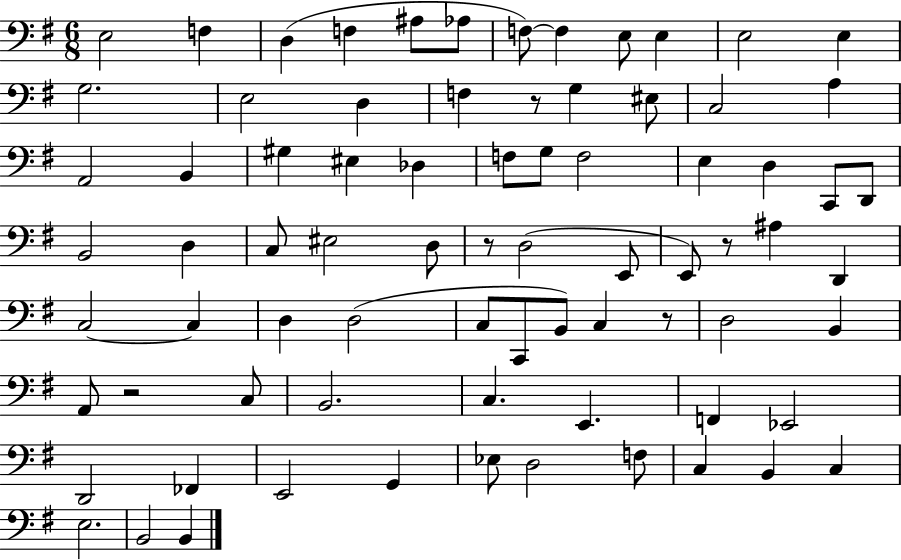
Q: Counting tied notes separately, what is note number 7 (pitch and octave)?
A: F3